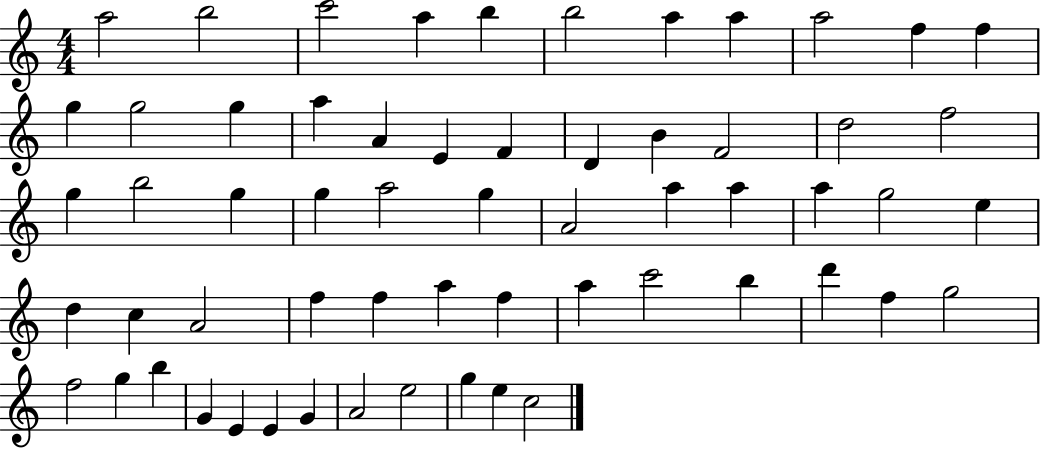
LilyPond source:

{
  \clef treble
  \numericTimeSignature
  \time 4/4
  \key c \major
  a''2 b''2 | c'''2 a''4 b''4 | b''2 a''4 a''4 | a''2 f''4 f''4 | \break g''4 g''2 g''4 | a''4 a'4 e'4 f'4 | d'4 b'4 f'2 | d''2 f''2 | \break g''4 b''2 g''4 | g''4 a''2 g''4 | a'2 a''4 a''4 | a''4 g''2 e''4 | \break d''4 c''4 a'2 | f''4 f''4 a''4 f''4 | a''4 c'''2 b''4 | d'''4 f''4 g''2 | \break f''2 g''4 b''4 | g'4 e'4 e'4 g'4 | a'2 e''2 | g''4 e''4 c''2 | \break \bar "|."
}